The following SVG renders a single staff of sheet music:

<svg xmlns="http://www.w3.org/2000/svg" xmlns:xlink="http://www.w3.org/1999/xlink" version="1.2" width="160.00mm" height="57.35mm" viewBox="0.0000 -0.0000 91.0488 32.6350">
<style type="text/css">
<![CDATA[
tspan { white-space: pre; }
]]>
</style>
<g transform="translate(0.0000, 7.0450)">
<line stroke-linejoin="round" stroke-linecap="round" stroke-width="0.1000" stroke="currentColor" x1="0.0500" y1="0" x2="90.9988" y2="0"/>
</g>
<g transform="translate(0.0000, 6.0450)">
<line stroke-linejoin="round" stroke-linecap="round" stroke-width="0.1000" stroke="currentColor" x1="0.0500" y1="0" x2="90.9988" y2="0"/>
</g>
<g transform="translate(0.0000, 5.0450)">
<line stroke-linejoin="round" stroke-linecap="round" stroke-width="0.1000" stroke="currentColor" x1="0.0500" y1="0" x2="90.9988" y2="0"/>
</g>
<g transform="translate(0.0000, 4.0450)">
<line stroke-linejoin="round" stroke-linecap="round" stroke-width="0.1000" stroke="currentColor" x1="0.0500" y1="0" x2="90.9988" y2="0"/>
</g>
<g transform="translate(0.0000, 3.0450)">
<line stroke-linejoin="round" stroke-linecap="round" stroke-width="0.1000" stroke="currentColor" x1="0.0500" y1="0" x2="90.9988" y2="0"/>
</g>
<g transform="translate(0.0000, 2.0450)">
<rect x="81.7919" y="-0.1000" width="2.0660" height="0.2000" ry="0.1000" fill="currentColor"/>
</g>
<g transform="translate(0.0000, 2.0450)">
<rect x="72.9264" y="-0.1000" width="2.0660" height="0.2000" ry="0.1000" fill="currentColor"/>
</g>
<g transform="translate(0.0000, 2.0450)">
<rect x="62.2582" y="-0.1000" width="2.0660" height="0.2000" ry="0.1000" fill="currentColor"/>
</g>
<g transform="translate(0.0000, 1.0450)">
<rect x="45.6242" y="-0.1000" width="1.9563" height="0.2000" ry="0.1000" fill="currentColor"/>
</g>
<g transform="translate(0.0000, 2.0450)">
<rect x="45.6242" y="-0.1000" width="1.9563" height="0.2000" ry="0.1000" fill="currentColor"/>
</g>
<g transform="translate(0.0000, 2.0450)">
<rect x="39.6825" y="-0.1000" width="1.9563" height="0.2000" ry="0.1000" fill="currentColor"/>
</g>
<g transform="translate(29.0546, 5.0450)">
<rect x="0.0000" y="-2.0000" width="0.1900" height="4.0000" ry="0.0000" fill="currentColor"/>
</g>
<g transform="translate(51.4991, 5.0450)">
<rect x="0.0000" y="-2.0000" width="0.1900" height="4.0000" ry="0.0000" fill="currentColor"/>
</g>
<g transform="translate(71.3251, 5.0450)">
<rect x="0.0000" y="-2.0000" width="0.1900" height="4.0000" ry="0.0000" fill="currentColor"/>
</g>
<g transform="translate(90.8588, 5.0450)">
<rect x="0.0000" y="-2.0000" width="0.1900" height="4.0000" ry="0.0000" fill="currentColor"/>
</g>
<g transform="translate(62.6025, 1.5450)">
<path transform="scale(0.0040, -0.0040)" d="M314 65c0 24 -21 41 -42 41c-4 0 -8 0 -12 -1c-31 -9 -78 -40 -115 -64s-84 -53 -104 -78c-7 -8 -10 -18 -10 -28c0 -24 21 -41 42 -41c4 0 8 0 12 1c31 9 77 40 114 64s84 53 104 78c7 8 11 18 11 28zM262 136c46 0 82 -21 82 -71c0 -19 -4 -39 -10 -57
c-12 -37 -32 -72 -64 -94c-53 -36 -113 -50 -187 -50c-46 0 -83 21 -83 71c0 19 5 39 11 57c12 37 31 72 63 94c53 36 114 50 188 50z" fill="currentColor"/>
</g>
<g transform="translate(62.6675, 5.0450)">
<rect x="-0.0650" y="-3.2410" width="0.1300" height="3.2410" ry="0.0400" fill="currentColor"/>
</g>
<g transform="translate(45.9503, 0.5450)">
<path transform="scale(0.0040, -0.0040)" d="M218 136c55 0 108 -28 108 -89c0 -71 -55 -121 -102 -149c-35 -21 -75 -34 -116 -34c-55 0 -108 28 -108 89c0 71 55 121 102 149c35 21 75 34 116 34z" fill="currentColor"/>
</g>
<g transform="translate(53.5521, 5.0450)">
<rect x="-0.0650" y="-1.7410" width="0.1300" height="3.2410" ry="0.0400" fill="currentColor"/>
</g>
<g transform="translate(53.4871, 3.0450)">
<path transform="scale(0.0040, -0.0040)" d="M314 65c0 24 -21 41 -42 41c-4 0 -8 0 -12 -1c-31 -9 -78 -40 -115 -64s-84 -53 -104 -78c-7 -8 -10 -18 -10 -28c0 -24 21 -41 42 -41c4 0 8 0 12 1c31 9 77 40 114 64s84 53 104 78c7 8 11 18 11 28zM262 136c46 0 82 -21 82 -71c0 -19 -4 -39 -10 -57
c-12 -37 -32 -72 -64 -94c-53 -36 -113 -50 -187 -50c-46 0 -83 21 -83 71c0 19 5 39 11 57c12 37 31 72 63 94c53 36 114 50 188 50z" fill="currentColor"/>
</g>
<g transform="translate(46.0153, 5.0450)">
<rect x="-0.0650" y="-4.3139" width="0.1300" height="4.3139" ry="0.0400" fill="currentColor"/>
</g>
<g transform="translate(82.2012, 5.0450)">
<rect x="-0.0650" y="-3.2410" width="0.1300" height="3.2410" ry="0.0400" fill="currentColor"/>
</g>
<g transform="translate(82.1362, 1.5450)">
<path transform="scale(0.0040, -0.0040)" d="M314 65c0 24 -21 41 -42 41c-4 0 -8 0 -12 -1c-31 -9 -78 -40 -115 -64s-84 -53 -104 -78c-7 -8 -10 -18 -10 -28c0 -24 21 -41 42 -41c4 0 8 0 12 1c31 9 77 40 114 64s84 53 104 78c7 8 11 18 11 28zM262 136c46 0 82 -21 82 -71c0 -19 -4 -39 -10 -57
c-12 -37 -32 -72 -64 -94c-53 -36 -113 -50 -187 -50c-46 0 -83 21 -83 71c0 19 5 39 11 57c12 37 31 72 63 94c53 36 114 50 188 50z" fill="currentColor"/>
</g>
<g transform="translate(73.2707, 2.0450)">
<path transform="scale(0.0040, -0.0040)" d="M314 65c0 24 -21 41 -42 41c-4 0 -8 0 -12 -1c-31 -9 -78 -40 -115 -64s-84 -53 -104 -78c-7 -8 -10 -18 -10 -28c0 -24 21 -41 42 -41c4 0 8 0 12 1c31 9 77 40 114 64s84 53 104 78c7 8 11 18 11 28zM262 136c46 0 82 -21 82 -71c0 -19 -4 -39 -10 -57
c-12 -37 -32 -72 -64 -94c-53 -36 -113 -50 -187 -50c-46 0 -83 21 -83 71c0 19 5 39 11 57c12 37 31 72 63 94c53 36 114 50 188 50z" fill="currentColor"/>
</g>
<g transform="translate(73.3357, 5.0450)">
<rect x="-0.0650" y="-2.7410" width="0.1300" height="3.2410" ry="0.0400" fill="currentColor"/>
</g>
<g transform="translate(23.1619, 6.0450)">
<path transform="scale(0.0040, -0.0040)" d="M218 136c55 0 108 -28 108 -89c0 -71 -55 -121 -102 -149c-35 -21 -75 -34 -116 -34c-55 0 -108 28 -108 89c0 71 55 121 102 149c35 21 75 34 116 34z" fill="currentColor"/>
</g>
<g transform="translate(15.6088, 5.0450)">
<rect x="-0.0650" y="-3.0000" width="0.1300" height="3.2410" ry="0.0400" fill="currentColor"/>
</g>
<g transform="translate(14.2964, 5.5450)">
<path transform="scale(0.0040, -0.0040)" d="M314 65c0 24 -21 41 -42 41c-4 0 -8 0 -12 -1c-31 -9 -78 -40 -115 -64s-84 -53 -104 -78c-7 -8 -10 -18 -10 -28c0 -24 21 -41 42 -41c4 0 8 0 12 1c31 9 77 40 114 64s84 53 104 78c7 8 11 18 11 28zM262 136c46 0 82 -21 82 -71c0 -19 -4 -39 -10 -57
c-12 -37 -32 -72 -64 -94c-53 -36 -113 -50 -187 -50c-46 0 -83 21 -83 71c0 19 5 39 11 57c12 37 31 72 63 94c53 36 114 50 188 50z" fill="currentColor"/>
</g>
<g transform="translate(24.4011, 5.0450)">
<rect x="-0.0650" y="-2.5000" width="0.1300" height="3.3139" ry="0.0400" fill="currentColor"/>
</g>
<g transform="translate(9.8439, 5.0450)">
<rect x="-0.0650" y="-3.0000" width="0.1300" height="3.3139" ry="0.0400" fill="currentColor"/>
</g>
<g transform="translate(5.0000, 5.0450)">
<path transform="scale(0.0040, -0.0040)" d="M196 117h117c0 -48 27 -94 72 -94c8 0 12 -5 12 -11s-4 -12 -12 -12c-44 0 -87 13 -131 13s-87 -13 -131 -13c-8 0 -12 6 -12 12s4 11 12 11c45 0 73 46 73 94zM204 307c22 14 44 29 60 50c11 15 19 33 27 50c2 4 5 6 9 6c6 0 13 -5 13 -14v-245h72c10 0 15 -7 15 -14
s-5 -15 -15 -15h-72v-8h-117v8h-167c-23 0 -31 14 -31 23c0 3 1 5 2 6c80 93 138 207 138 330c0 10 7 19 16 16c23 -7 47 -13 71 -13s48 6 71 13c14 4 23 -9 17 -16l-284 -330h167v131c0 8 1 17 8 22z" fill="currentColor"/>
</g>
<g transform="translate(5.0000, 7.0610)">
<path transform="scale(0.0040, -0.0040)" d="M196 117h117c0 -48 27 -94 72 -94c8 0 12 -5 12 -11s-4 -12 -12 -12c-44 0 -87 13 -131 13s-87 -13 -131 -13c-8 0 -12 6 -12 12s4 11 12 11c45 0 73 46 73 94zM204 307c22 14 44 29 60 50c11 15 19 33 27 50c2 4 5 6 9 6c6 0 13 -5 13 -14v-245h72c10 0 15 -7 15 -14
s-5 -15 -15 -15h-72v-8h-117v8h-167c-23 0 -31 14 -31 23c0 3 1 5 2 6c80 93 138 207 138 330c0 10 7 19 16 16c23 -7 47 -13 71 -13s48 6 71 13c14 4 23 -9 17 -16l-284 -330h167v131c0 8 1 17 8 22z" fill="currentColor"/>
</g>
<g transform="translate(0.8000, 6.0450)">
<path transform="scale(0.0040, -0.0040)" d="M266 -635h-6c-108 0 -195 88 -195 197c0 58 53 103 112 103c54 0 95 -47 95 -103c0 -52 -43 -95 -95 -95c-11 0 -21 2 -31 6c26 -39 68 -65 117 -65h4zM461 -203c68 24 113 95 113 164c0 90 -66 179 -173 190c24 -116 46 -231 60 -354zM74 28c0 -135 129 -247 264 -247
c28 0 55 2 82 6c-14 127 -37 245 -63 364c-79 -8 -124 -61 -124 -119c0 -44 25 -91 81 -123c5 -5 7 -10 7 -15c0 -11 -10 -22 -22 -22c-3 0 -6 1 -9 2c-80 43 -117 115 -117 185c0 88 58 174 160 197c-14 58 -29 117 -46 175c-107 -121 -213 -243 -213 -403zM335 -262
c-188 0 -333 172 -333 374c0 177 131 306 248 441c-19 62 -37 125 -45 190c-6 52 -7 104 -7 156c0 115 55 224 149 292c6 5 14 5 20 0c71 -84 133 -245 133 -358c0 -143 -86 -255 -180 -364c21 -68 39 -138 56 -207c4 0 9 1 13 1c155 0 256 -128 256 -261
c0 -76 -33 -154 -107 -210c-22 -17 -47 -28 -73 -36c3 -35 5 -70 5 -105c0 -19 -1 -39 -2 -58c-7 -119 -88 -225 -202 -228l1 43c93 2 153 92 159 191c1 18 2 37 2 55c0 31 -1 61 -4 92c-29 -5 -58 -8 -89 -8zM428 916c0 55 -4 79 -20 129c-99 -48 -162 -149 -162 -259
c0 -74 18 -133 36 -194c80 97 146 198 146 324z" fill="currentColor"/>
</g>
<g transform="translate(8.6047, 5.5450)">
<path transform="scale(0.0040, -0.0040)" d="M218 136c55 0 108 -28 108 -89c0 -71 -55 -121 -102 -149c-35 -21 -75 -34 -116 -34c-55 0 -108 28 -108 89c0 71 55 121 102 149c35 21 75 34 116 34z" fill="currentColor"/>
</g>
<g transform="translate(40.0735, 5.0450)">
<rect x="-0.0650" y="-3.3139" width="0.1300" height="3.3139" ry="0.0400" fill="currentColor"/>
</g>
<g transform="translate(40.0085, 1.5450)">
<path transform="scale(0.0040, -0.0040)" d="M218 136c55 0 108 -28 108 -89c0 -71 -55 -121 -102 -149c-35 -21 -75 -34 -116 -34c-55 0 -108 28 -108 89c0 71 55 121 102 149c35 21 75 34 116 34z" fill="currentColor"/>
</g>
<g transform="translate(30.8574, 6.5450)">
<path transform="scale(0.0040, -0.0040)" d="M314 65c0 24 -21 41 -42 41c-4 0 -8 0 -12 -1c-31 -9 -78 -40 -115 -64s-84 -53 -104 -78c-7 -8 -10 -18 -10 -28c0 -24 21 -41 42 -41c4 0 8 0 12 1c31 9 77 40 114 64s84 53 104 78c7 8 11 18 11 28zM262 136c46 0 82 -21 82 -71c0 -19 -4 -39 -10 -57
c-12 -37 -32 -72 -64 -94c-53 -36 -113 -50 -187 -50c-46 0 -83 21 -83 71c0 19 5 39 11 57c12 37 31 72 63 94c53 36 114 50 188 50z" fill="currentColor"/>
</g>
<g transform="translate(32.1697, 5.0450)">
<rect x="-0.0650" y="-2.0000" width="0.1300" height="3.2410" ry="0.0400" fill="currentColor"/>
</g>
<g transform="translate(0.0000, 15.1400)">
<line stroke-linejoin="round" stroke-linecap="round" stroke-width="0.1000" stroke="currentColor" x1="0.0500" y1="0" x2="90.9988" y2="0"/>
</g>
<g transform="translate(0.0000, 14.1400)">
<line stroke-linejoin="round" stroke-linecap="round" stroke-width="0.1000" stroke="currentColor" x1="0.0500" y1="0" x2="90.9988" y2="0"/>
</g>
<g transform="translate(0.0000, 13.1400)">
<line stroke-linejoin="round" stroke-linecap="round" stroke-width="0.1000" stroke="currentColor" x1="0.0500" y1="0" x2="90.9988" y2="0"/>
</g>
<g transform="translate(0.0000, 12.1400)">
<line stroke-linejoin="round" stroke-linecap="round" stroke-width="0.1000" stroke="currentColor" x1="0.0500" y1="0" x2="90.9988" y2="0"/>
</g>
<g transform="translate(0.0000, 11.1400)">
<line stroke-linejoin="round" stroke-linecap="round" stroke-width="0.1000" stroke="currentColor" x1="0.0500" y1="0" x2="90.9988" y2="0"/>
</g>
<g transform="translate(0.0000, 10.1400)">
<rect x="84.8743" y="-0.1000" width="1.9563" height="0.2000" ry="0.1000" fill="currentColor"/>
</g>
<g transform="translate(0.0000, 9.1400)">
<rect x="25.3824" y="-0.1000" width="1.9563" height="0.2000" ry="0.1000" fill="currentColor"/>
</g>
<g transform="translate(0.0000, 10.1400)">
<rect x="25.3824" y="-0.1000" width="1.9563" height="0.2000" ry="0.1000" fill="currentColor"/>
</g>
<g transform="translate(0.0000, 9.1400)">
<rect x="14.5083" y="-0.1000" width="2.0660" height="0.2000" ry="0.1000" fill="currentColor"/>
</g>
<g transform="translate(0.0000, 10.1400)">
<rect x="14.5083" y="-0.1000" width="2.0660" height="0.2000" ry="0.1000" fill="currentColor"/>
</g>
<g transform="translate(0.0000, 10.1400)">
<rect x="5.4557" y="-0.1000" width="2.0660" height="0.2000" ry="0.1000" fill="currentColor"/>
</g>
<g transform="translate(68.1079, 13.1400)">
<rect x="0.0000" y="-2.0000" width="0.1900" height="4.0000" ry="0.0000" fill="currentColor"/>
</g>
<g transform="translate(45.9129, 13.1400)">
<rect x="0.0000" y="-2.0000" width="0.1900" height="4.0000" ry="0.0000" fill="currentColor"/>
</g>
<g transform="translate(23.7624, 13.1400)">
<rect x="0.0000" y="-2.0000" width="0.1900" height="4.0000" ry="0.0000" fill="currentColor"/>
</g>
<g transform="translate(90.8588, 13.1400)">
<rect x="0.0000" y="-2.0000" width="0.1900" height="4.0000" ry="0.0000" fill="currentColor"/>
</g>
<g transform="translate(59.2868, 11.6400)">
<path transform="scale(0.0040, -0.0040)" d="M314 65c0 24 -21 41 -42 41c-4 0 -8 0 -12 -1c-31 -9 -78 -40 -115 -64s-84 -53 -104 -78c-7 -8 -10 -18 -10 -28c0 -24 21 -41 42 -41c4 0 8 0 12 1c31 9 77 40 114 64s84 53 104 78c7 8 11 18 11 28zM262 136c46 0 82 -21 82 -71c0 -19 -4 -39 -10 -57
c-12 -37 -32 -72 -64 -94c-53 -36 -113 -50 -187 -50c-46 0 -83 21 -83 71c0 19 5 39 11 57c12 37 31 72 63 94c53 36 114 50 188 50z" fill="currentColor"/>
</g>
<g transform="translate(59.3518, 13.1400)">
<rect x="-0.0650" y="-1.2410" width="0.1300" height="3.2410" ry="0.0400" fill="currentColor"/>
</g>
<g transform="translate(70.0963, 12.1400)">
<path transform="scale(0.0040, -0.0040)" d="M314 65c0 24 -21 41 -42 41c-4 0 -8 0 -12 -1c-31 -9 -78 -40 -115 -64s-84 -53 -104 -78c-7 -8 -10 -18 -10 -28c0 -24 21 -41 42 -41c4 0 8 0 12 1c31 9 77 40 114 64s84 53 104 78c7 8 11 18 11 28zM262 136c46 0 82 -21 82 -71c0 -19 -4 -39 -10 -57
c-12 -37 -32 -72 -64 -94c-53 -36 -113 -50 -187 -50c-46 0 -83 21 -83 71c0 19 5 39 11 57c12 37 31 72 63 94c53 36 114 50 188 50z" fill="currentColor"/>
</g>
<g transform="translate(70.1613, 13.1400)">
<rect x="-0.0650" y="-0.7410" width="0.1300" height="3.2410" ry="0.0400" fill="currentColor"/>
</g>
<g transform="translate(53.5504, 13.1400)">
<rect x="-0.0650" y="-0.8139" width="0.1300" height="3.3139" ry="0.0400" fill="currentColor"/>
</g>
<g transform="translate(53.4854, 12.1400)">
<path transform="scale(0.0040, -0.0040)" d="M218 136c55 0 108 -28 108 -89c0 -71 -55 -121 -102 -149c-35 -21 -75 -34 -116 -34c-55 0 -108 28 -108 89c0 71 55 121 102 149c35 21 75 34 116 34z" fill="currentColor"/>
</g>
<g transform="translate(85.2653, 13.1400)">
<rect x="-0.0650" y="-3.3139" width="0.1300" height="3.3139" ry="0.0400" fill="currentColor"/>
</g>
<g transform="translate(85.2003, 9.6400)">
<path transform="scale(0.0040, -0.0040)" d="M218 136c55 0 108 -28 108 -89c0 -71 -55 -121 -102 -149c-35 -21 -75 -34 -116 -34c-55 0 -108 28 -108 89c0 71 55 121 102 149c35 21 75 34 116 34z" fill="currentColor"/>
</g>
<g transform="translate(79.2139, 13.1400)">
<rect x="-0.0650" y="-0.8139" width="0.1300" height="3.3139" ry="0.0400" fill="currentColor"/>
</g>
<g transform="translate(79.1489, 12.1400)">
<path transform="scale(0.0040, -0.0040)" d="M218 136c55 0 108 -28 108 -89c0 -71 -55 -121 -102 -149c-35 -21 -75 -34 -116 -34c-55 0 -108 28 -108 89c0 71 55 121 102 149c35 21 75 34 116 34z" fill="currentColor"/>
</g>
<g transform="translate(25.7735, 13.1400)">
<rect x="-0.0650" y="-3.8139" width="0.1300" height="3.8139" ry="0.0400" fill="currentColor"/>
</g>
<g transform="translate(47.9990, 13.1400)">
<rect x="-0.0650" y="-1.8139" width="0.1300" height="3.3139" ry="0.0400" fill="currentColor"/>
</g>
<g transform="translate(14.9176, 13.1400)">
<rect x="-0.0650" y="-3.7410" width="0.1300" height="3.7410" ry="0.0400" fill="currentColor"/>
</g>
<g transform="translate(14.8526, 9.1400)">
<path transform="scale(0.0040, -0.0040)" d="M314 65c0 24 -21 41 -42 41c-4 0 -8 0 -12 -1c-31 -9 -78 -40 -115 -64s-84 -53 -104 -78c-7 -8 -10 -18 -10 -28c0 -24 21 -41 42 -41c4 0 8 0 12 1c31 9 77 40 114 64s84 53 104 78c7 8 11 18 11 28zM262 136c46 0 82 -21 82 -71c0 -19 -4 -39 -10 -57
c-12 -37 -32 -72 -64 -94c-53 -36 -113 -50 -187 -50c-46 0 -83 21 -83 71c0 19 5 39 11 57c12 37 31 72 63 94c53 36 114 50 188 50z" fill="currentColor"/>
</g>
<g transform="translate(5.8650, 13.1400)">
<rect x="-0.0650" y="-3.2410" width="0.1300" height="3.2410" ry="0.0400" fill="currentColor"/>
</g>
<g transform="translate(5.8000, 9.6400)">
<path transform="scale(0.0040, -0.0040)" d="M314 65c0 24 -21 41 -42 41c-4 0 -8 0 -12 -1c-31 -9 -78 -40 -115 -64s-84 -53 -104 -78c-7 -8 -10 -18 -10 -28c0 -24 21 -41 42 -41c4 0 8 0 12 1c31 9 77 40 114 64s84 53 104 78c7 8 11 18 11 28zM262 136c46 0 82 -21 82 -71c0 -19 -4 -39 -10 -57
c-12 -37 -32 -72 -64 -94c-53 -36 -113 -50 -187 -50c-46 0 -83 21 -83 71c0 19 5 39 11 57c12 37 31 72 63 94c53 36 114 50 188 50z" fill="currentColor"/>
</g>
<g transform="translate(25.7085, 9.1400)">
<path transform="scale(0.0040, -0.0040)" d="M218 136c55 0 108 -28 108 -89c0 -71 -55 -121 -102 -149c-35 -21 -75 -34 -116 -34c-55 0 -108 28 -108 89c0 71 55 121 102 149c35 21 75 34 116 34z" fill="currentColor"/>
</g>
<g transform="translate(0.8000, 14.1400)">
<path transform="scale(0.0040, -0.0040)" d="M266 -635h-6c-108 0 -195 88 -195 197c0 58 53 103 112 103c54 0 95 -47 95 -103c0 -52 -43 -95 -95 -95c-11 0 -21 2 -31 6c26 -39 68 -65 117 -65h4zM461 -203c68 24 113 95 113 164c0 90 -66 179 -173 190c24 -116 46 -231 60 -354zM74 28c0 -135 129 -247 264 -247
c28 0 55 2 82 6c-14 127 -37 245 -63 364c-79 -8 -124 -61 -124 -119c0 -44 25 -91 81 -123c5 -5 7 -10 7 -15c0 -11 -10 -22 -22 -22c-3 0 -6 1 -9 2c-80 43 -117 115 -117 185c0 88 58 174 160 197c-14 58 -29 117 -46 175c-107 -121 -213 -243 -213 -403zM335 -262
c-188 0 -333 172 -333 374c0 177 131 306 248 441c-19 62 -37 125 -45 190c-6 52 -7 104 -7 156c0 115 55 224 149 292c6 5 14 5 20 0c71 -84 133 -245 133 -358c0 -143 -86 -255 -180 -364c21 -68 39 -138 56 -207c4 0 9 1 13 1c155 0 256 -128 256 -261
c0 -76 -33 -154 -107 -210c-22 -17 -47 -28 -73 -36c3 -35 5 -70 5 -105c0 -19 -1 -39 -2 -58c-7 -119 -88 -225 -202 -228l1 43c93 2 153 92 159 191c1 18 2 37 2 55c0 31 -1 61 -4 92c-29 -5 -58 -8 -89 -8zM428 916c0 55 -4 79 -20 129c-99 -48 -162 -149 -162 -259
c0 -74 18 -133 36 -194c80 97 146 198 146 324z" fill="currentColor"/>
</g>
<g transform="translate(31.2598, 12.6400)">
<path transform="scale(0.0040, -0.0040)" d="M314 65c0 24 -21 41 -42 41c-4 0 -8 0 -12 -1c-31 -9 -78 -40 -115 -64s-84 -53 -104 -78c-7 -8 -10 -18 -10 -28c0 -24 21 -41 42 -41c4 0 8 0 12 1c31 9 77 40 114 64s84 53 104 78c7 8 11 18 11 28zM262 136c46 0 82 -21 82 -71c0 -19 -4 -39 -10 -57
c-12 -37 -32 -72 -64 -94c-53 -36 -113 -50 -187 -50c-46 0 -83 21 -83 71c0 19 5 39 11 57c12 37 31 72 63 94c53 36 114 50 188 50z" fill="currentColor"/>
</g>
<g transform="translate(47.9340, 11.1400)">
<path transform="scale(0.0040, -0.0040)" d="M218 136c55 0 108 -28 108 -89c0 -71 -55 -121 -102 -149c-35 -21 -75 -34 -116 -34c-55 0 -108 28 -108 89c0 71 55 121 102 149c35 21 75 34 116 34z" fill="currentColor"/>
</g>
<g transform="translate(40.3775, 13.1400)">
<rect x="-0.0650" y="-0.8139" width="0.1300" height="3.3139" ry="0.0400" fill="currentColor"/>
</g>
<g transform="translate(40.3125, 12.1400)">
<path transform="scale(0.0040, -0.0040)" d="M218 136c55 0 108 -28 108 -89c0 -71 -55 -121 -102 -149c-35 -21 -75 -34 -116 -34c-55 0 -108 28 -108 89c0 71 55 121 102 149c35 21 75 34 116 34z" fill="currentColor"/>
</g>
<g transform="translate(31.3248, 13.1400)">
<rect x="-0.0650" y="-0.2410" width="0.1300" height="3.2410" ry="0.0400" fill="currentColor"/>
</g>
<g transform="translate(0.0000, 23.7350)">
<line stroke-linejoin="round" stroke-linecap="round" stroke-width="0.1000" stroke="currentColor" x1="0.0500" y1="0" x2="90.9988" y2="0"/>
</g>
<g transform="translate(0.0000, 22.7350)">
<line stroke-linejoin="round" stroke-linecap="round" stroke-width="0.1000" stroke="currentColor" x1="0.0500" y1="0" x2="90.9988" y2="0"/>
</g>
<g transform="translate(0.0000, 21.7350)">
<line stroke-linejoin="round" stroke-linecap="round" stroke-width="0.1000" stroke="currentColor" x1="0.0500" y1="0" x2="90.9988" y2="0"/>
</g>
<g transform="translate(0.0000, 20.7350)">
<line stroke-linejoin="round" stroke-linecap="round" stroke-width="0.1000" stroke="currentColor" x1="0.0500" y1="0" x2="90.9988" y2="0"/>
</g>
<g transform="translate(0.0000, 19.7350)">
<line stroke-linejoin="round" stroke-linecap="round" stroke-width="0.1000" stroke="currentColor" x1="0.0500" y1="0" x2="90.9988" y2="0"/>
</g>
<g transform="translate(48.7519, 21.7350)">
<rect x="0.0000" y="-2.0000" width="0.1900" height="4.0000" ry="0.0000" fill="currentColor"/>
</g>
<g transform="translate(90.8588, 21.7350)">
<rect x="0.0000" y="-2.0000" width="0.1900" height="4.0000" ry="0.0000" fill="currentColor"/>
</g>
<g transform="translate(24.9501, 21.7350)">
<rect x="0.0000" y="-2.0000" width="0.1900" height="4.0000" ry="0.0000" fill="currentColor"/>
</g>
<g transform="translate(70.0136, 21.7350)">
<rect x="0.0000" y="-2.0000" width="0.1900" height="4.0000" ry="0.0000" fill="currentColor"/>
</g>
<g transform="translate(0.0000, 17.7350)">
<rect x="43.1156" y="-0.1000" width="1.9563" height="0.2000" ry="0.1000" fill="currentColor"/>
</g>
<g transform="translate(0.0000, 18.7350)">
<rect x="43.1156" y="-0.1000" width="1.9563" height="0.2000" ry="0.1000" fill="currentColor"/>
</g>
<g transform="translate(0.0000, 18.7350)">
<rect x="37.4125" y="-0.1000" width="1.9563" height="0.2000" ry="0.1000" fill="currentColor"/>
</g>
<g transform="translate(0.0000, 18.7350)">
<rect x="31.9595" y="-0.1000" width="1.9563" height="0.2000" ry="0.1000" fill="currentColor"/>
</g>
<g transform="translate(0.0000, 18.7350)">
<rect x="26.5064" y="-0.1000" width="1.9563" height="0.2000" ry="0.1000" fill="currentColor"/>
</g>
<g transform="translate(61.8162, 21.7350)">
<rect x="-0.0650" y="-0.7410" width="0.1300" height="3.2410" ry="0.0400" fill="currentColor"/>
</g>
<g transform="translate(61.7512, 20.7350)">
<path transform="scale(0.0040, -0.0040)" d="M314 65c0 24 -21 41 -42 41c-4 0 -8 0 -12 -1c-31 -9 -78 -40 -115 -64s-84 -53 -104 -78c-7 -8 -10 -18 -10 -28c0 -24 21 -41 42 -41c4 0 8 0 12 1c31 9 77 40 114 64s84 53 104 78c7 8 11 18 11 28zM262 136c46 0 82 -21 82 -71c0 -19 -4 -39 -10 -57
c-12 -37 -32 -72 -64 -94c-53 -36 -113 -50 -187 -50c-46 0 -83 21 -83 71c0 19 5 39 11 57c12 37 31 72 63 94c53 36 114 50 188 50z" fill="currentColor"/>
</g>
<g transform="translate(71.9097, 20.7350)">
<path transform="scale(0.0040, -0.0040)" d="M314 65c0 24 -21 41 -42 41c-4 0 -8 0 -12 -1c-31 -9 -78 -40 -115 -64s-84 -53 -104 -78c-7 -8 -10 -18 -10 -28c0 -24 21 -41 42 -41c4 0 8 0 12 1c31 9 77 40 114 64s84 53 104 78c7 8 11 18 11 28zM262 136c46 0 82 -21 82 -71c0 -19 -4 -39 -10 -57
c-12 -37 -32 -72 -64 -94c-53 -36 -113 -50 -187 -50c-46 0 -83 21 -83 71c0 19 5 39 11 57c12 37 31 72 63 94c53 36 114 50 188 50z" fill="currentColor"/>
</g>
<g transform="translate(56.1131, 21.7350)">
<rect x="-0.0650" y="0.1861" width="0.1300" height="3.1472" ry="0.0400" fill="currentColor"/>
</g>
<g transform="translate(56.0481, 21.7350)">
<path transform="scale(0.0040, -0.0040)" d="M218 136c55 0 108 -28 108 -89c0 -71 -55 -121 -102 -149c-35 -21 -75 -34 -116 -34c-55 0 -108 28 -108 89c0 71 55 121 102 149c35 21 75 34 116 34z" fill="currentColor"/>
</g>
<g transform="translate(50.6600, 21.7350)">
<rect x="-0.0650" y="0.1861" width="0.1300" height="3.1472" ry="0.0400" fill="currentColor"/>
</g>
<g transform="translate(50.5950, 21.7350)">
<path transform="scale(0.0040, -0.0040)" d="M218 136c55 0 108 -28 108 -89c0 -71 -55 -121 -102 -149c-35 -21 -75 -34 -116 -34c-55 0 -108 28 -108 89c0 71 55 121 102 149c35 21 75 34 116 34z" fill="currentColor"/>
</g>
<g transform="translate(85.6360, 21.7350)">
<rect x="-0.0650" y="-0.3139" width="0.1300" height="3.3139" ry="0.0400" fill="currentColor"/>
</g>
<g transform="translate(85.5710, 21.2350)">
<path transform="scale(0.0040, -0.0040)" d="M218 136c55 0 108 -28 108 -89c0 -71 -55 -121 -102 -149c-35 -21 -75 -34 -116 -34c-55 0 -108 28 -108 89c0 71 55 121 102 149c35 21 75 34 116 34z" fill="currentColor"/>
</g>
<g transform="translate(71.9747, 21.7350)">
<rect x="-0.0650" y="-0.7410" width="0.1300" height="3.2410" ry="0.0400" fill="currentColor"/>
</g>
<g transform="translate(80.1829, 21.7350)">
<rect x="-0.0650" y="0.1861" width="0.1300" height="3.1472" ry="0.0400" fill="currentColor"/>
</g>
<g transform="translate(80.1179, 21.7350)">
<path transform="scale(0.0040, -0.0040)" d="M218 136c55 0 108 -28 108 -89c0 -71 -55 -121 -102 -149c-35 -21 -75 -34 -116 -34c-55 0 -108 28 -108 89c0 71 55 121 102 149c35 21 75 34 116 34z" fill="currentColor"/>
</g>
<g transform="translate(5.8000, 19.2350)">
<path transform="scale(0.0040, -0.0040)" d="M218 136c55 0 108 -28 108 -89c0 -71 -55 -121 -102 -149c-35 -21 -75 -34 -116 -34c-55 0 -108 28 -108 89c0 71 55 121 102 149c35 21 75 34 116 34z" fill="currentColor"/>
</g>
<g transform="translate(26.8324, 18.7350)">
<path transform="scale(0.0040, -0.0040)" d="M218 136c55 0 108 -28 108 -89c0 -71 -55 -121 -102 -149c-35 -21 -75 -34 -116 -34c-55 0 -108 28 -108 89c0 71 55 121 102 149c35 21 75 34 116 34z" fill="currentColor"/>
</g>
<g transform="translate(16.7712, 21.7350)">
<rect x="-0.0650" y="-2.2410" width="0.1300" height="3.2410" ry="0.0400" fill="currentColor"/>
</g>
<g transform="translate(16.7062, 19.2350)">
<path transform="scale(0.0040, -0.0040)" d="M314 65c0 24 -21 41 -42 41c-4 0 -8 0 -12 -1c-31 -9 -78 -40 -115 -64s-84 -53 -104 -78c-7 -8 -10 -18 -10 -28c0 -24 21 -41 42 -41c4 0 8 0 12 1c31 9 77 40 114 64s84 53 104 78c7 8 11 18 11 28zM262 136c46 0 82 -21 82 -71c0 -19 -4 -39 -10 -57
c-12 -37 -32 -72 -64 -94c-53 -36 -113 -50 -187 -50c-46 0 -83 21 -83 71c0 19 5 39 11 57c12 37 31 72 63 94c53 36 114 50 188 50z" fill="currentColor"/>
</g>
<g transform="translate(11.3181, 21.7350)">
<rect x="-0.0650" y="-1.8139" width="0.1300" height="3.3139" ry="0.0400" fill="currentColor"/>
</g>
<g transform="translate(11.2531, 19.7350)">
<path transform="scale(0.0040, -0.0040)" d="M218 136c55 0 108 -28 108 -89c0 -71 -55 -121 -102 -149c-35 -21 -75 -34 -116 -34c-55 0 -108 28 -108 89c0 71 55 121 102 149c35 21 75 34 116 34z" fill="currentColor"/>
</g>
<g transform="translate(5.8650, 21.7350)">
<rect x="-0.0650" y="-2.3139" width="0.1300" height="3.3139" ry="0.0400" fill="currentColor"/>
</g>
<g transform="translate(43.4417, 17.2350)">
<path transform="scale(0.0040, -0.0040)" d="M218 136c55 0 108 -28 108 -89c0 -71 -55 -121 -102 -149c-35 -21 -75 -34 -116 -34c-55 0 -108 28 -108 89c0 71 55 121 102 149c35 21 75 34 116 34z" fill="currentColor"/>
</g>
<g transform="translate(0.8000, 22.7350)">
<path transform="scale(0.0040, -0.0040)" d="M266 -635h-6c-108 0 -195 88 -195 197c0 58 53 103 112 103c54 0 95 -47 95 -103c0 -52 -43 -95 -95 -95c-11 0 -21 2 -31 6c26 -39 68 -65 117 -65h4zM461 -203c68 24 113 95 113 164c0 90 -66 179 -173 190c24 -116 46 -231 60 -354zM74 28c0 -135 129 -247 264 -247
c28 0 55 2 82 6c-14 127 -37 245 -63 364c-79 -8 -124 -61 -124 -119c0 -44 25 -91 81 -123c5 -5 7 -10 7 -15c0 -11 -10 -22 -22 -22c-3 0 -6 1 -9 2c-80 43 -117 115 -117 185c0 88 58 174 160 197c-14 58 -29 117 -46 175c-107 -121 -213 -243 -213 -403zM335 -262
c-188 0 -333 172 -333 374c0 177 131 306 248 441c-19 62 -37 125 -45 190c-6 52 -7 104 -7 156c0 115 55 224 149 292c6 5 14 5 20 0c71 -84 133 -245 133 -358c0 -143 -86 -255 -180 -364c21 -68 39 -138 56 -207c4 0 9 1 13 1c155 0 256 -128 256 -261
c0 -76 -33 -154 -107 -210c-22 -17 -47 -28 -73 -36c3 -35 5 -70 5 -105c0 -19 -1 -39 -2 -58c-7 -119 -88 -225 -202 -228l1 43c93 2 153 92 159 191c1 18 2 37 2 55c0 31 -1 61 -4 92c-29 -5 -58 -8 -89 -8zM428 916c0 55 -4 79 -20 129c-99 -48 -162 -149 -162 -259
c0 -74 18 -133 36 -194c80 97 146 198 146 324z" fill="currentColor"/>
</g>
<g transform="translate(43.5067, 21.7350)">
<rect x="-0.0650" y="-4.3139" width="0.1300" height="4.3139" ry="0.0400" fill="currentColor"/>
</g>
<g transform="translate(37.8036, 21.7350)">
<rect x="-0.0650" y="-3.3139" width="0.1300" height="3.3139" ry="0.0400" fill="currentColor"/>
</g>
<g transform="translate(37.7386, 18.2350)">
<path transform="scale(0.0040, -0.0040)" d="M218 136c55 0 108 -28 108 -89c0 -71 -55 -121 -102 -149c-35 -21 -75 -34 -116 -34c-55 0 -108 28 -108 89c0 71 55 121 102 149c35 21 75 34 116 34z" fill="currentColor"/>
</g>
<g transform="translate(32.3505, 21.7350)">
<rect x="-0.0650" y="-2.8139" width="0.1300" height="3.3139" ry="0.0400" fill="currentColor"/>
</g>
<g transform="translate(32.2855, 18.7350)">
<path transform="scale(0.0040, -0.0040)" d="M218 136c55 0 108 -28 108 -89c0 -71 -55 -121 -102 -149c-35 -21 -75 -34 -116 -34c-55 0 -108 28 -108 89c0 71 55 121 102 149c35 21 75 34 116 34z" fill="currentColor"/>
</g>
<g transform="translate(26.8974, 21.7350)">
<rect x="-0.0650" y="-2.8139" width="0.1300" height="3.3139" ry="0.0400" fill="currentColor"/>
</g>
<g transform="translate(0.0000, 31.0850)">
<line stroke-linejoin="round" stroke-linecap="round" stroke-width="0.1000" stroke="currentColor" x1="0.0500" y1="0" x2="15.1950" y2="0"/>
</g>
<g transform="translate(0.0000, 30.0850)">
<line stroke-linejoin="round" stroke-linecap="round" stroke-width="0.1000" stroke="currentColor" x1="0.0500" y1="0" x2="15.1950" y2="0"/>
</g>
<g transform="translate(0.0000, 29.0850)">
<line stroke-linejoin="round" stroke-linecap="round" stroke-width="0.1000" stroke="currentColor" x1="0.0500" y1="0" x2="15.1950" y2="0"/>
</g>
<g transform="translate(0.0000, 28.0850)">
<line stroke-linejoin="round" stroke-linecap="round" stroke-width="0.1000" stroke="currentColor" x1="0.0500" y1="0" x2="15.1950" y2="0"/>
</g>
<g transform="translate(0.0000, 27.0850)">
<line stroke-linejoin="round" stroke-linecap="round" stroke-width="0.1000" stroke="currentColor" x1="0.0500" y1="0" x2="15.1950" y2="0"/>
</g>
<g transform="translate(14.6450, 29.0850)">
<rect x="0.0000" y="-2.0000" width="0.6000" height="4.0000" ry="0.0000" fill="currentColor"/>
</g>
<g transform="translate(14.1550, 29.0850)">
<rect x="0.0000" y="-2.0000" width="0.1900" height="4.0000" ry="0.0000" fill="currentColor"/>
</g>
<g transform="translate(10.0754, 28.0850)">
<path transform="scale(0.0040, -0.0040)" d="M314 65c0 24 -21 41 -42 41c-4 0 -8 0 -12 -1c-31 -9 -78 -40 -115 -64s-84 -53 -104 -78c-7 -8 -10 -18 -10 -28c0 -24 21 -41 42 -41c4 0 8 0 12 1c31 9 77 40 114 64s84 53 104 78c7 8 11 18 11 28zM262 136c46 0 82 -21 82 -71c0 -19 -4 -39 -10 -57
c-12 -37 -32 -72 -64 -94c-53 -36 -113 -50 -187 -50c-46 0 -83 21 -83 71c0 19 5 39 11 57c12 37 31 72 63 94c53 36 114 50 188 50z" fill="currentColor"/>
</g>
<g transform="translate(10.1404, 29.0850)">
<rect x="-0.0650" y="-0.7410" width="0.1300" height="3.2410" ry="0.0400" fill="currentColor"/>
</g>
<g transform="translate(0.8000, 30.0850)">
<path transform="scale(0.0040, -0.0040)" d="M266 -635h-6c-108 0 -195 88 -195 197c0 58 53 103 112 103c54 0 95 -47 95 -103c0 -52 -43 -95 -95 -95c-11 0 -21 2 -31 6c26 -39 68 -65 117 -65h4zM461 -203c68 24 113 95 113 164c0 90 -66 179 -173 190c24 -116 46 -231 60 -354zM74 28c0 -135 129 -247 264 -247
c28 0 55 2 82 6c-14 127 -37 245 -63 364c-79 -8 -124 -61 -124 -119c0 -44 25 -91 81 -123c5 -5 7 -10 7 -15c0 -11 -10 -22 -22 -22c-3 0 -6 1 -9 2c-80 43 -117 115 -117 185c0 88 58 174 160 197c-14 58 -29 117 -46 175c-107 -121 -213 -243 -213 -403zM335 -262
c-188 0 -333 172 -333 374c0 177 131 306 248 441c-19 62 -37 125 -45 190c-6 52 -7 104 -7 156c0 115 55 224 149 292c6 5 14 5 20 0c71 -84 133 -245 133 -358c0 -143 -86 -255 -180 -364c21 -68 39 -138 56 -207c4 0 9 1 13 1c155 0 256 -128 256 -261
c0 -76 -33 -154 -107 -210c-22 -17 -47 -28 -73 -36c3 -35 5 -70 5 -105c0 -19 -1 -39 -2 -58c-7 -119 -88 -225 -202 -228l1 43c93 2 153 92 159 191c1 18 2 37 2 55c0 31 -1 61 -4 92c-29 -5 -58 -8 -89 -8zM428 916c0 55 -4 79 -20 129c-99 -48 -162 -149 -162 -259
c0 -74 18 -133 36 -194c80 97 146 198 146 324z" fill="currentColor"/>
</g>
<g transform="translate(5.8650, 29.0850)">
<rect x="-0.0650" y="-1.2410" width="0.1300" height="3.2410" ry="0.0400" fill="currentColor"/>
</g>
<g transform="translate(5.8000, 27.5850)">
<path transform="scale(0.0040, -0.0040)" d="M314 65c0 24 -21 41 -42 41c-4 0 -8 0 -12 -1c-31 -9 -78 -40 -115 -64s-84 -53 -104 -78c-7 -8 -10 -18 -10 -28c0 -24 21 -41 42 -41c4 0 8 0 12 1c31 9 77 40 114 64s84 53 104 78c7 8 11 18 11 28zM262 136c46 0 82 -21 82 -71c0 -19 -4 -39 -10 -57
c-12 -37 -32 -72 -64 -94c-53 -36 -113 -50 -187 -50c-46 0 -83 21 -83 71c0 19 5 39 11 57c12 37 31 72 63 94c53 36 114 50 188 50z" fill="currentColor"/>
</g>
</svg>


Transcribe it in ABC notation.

X:1
T:
M:4/4
L:1/8
K:C
A2 A4 G2 | F4 b2 d'2 | f4 b4 | a4 b4 |
b4 c'4 | c'2 c4 d2 | f2 d2 e4 | d4 d2 b2 |
g2 f2 g4 | a2 a2 b2 d'2 | B2 B2 d4 | d4 B2 c2 |
e4 d4 |]